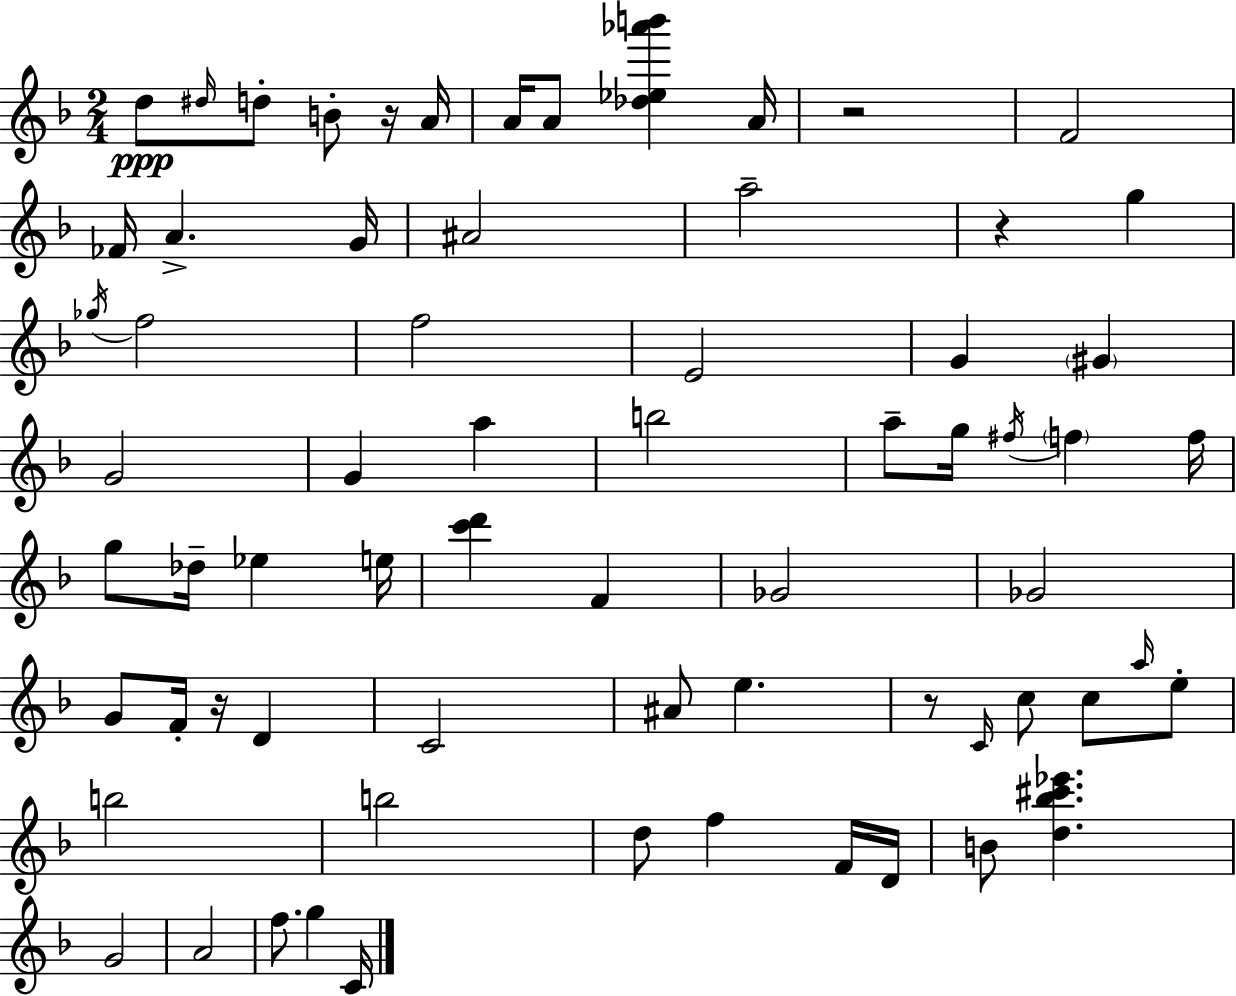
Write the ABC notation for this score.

X:1
T:
M:2/4
L:1/8
K:Dm
!ppp!d {^d/2} .=d .=B z/2 A/2 | A/2 A [_d_e_a'=b']2 =A/2 | z4 | F4 |
_F/2 !accent!A3 G/2 | ^A4 | !tenuto!a4 | z2 g2 |
{/_g/2} f4 | f4 | E4 | G2 ^G2 |
G4 | G2 a2 | =b4 | !tenuto!a g/2 {/^f/2} =f2 =f/2 |
g !tenuto!_d/2 _e2 =e/2 | [c'd']2 F2 | _G4 | _G4 |
G .F/2 z/2 D2 | C4 | ^A e3 | z {C/2} c c {a/2} .e |
=b4 | =b4 | d f2 F/2 D/2 | =B [d_b^c'_e']3 |
G4 | A4 | f3/2 g2 C/2 |]